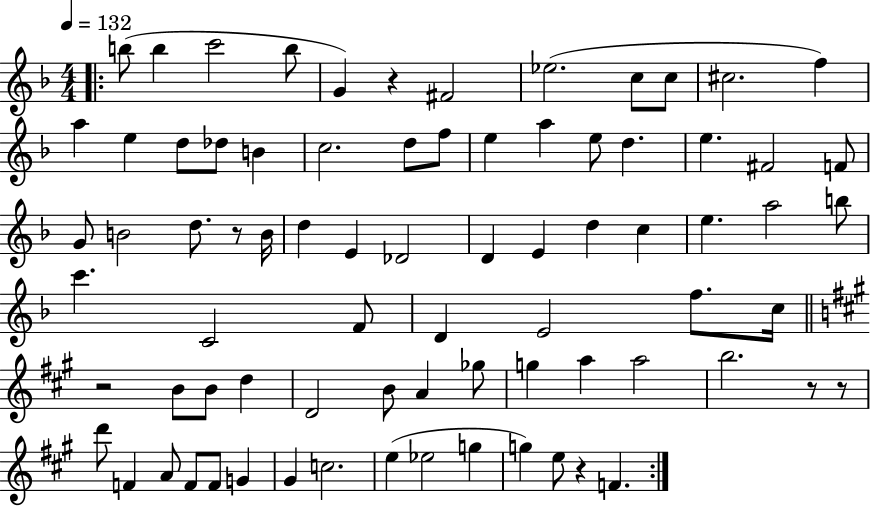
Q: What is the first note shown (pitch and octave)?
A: B5